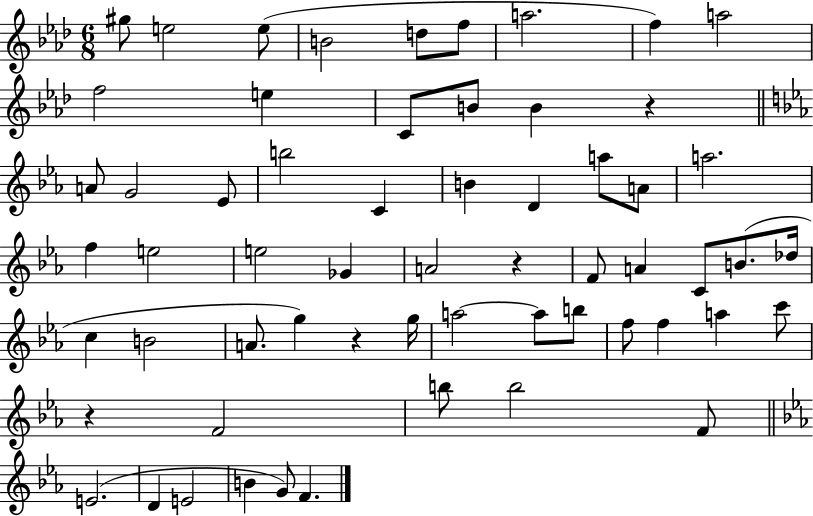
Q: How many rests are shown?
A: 4